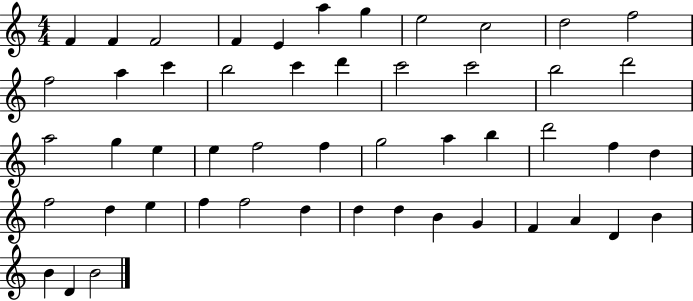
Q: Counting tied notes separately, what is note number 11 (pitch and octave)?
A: F5